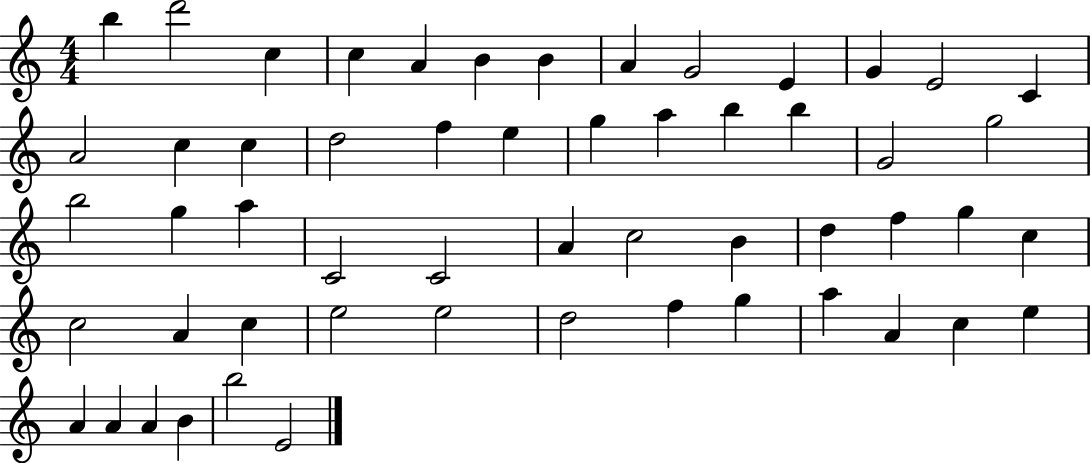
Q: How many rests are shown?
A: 0